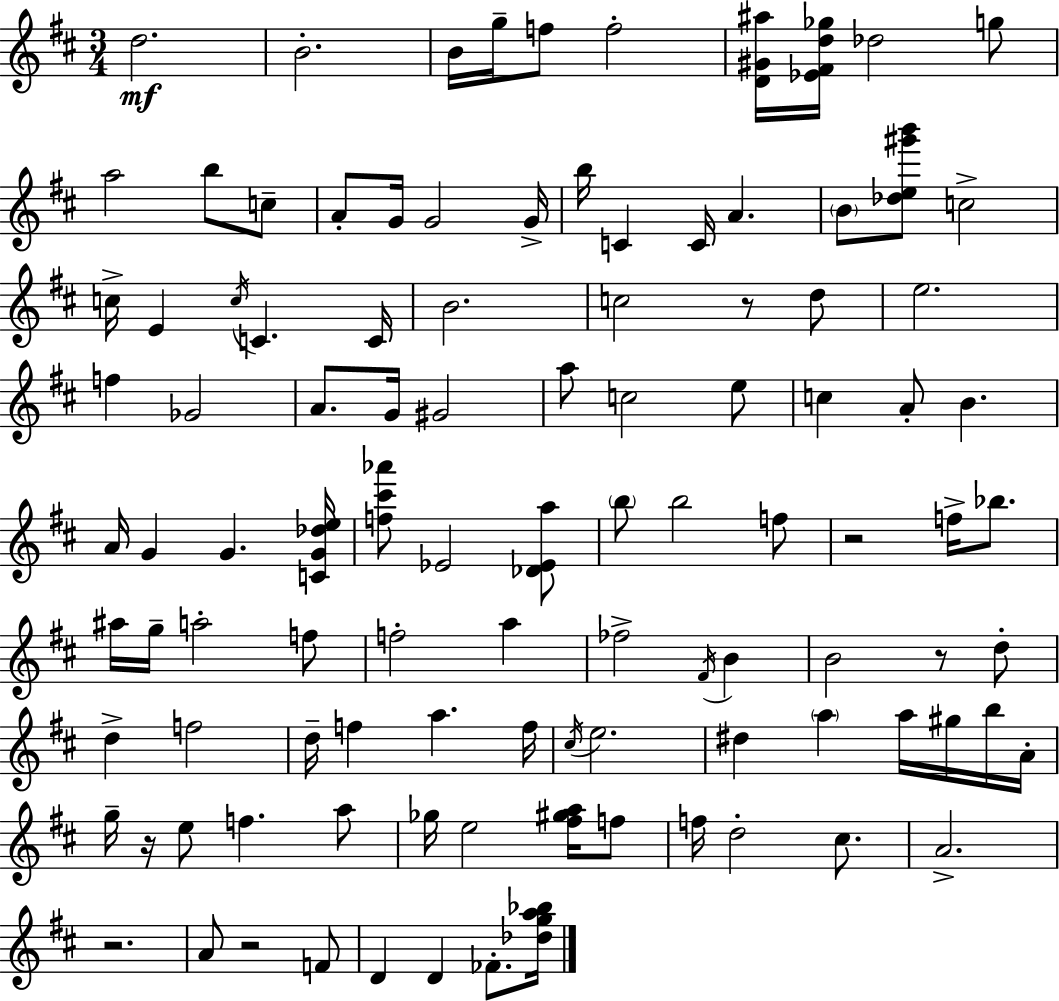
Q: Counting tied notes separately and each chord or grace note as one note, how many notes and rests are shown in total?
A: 105